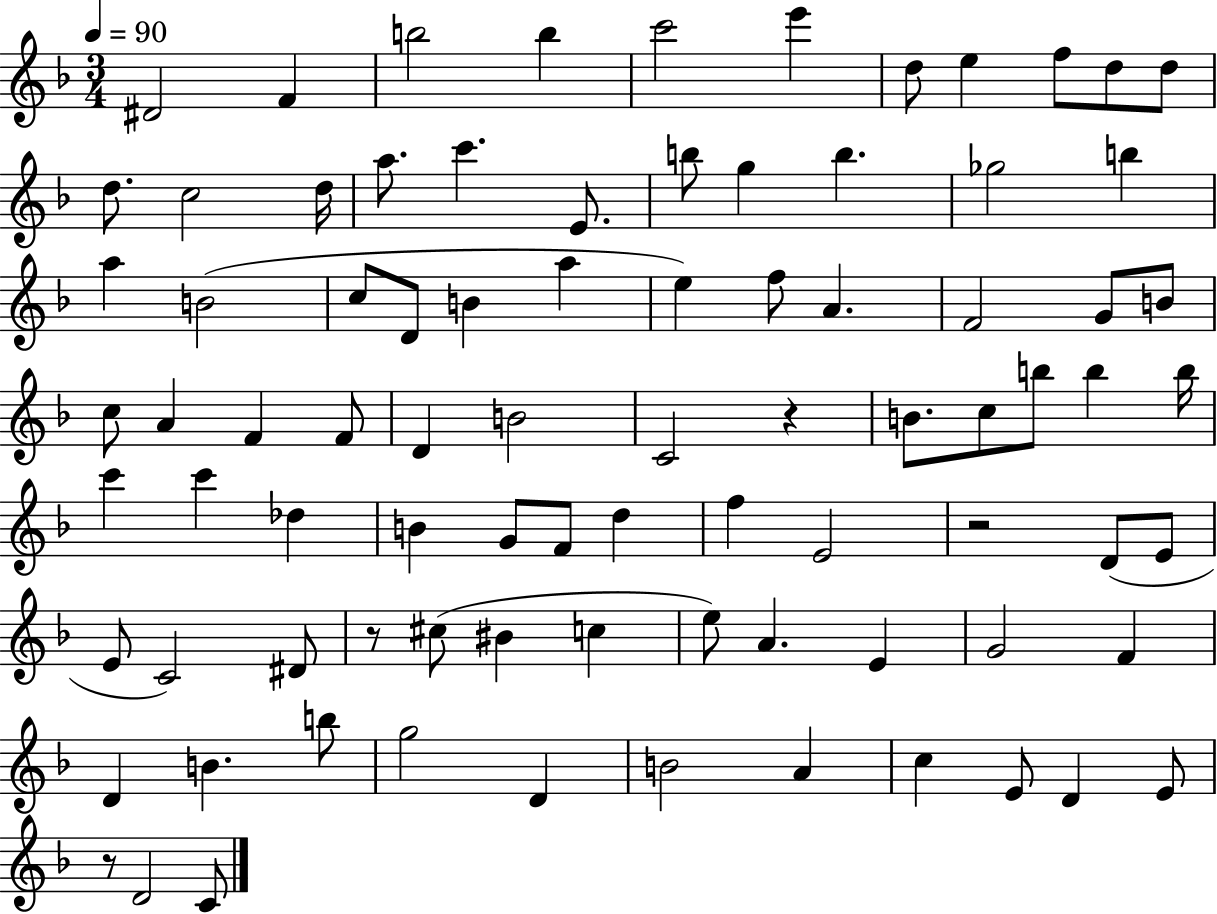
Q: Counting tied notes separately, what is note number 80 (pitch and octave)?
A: D4